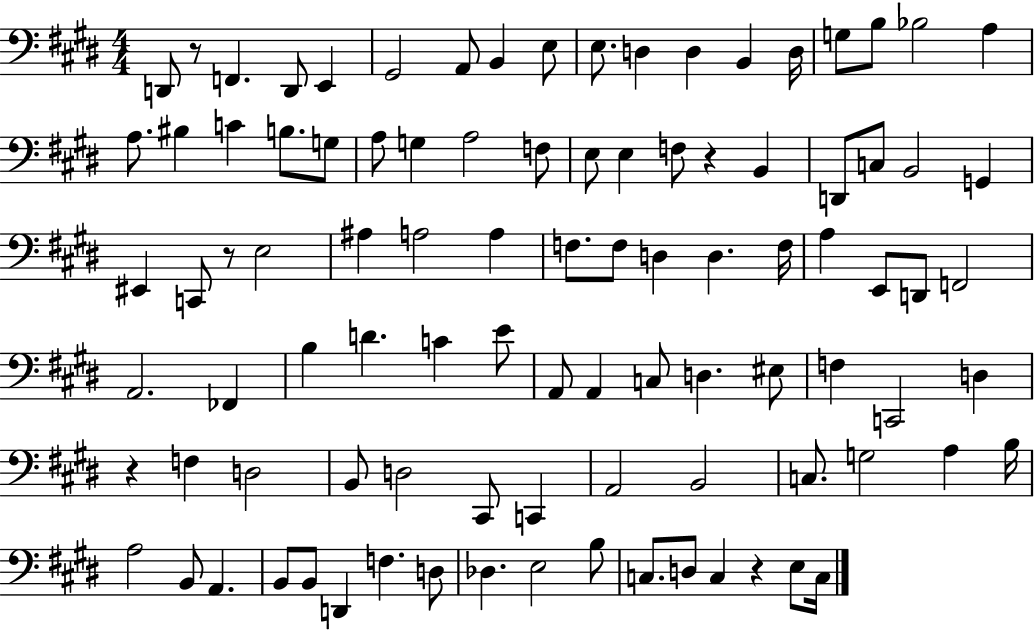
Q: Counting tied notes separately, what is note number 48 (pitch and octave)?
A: D2